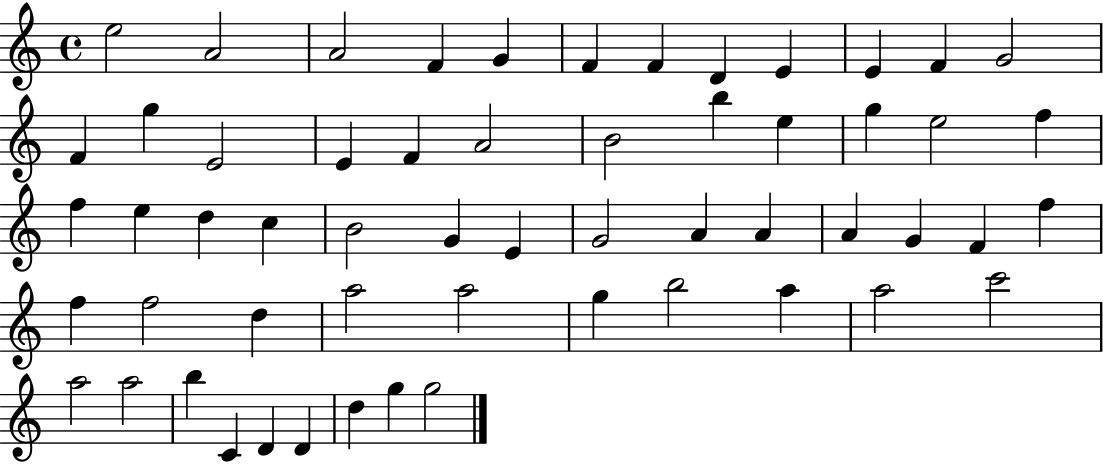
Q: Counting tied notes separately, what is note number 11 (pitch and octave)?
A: F4